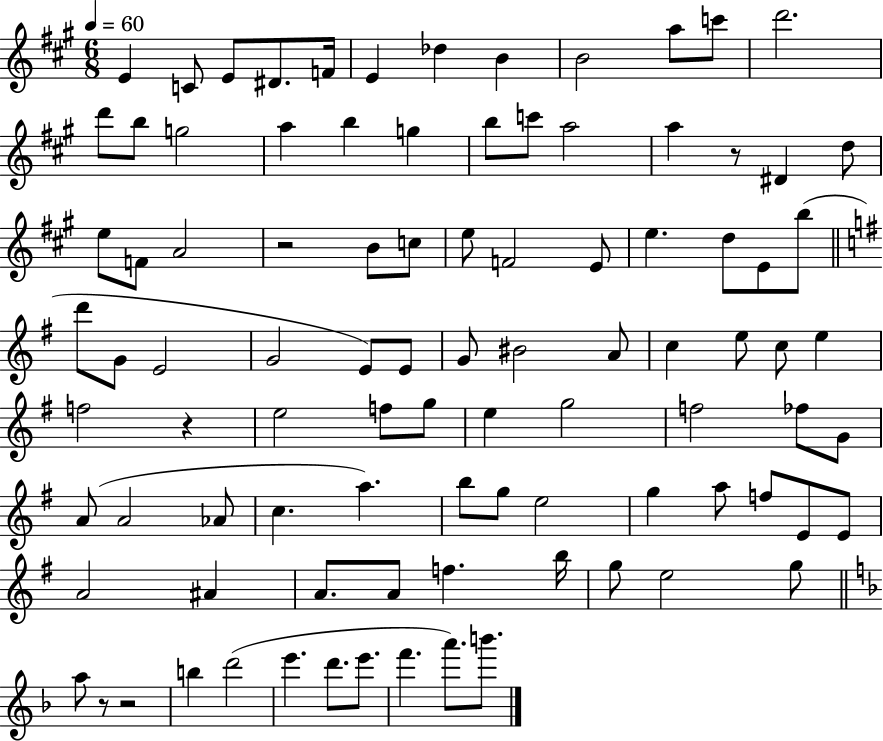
{
  \clef treble
  \numericTimeSignature
  \time 6/8
  \key a \major
  \tempo 4 = 60
  e'4 c'8 e'8 dis'8. f'16 | e'4 des''4 b'4 | b'2 a''8 c'''8 | d'''2. | \break d'''8 b''8 g''2 | a''4 b''4 g''4 | b''8 c'''8 a''2 | a''4 r8 dis'4 d''8 | \break e''8 f'8 a'2 | r2 b'8 c''8 | e''8 f'2 e'8 | e''4. d''8 e'8 b''8( | \break \bar "||" \break \key g \major d'''8 g'8 e'2 | g'2 e'8) e'8 | g'8 bis'2 a'8 | c''4 e''8 c''8 e''4 | \break f''2 r4 | e''2 f''8 g''8 | e''4 g''2 | f''2 fes''8 g'8 | \break a'8( a'2 aes'8 | c''4. a''4.) | b''8 g''8 e''2 | g''4 a''8 f''8 e'8 e'8 | \break a'2 ais'4 | a'8. a'8 f''4. b''16 | g''8 e''2 g''8 | \bar "||" \break \key d \minor a''8 r8 r2 | b''4 d'''2( | e'''4. d'''8. e'''8. | f'''4. a'''8.) b'''8. | \break \bar "|."
}